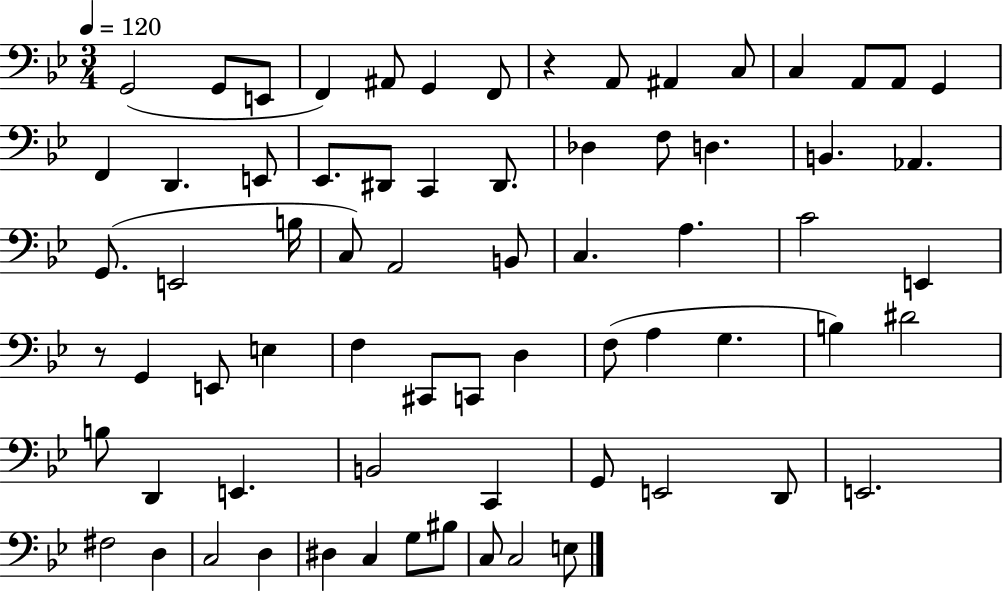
G2/h G2/e E2/e F2/q A#2/e G2/q F2/e R/q A2/e A#2/q C3/e C3/q A2/e A2/e G2/q F2/q D2/q. E2/e Eb2/e. D#2/e C2/q D#2/e. Db3/q F3/e D3/q. B2/q. Ab2/q. G2/e. E2/h B3/s C3/e A2/h B2/e C3/q. A3/q. C4/h E2/q R/e G2/q E2/e E3/q F3/q C#2/e C2/e D3/q F3/e A3/q G3/q. B3/q D#4/h B3/e D2/q E2/q. B2/h C2/q G2/e E2/h D2/e E2/h. F#3/h D3/q C3/h D3/q D#3/q C3/q G3/e B#3/e C3/e C3/h E3/e